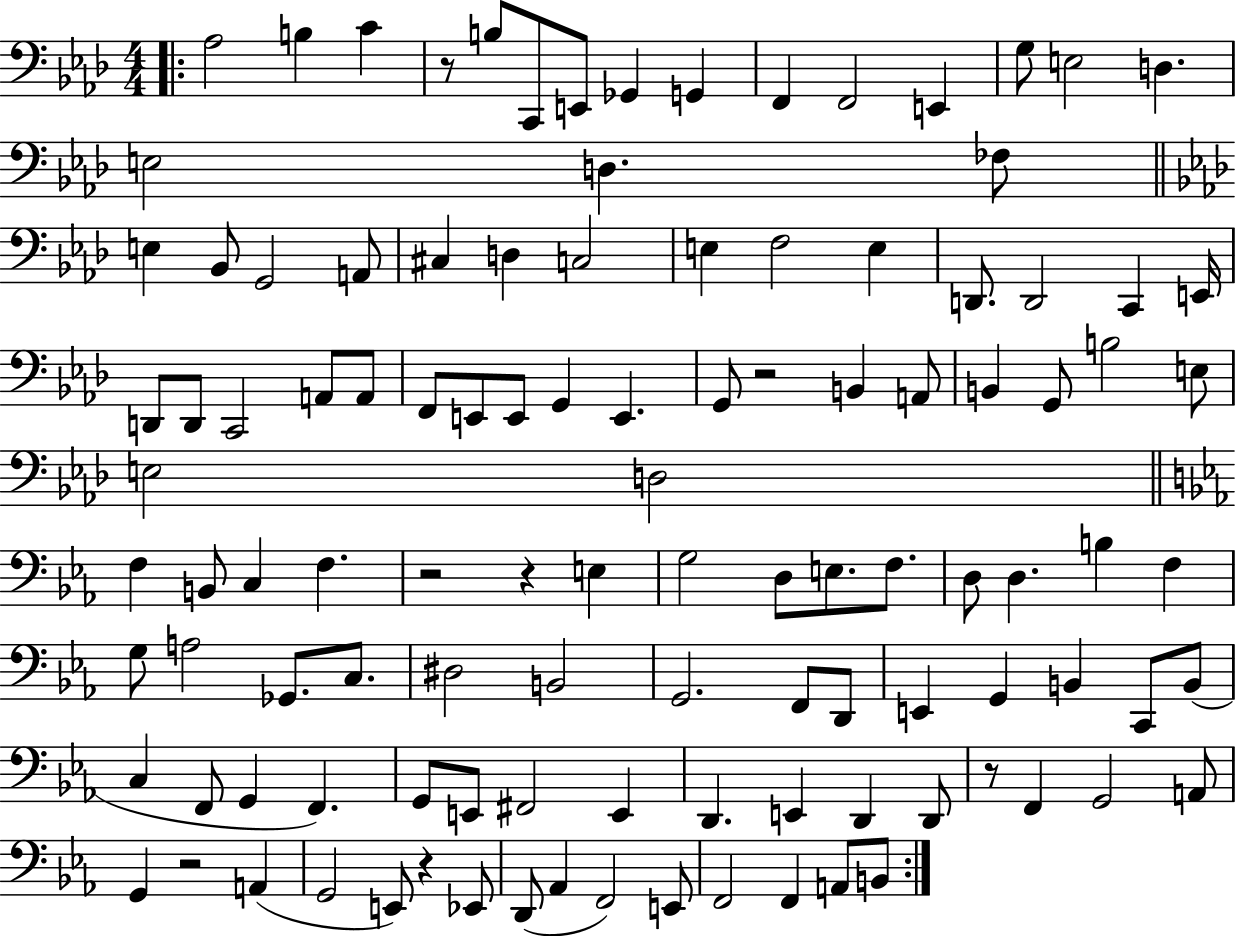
{
  \clef bass
  \numericTimeSignature
  \time 4/4
  \key aes \major
  \repeat volta 2 { \bar ".|:" aes2 b4 c'4 | r8 b8 c,8 e,8 ges,4 g,4 | f,4 f,2 e,4 | g8 e2 d4. | \break e2 d4. fes8 | \bar "||" \break \key aes \major e4 bes,8 g,2 a,8 | cis4 d4 c2 | e4 f2 e4 | d,8. d,2 c,4 e,16 | \break d,8 d,8 c,2 a,8 a,8 | f,8 e,8 e,8 g,4 e,4. | g,8 r2 b,4 a,8 | b,4 g,8 b2 e8 | \break e2 d2 | \bar "||" \break \key ees \major f4 b,8 c4 f4. | r2 r4 e4 | g2 d8 e8. f8. | d8 d4. b4 f4 | \break g8 a2 ges,8. c8. | dis2 b,2 | g,2. f,8 d,8 | e,4 g,4 b,4 c,8 b,8( | \break c4 f,8 g,4 f,4.) | g,8 e,8 fis,2 e,4 | d,4. e,4 d,4 d,8 | r8 f,4 g,2 a,8 | \break g,4 r2 a,4( | g,2 e,8) r4 ees,8 | d,8( aes,4 f,2) e,8 | f,2 f,4 a,8 b,8 | \break }
}